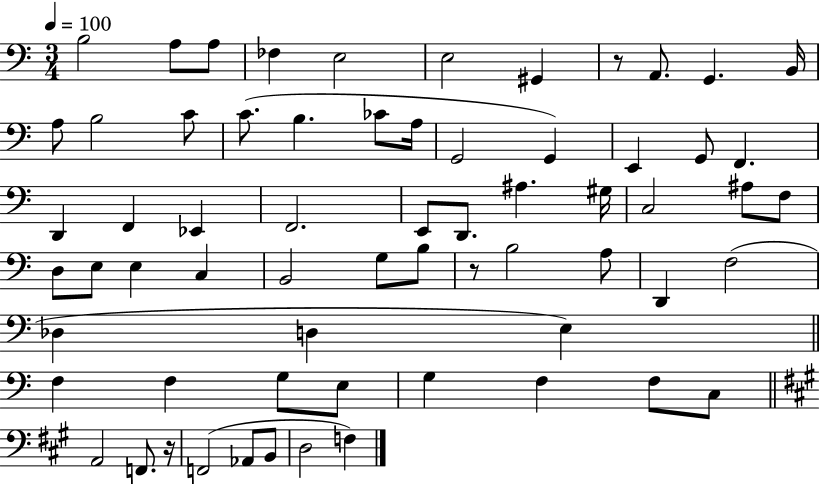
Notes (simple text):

B3/h A3/e A3/e Fb3/q E3/h E3/h G#2/q R/e A2/e. G2/q. B2/s A3/e B3/h C4/e C4/e. B3/q. Cb4/e A3/s G2/h G2/q E2/q G2/e F2/q. D2/q F2/q Eb2/q F2/h. E2/e D2/e. A#3/q. G#3/s C3/h A#3/e F3/e D3/e E3/e E3/q C3/q B2/h G3/e B3/e R/e B3/h A3/e D2/q F3/h Db3/q D3/q E3/q F3/q F3/q G3/e E3/e G3/q F3/q F3/e C3/e A2/h F2/e. R/s F2/h Ab2/e B2/e D3/h F3/q